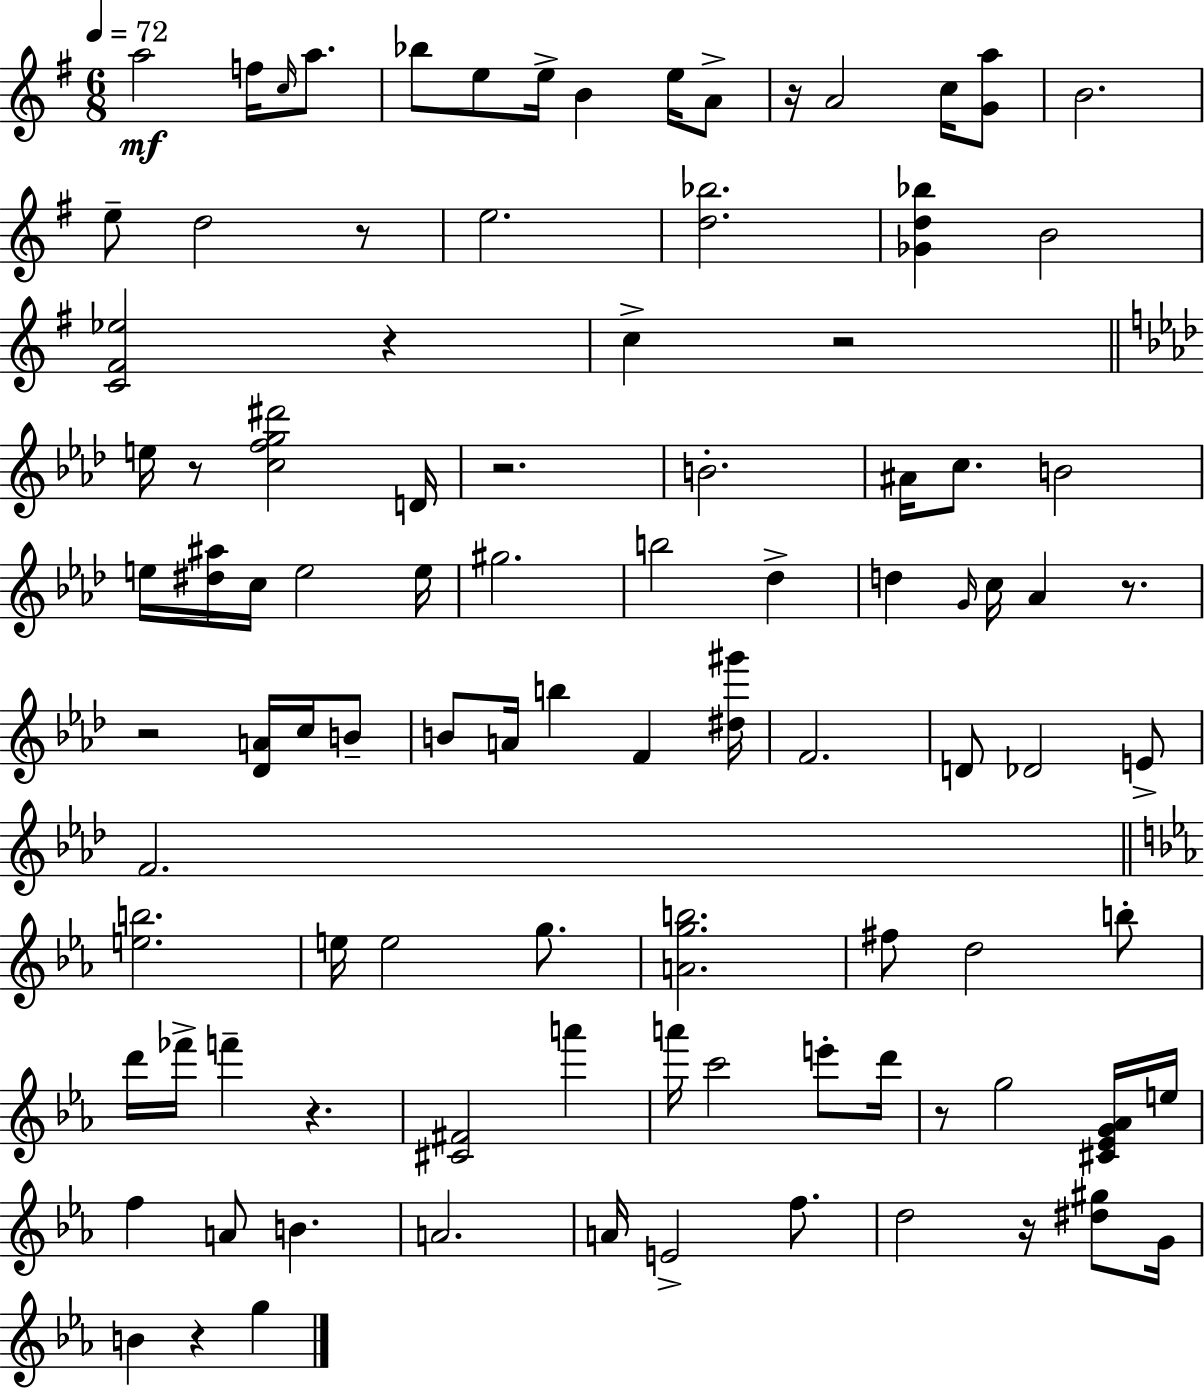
A5/h F5/s {C5/s} A5/e. Bb5/e E5/e E5/s B4/q E5/s A4/e R/s A4/h C5/s [G4,A5]/e B4/h. E5/e D5/h R/e E5/h. [D5,Bb5]/h. [Gb4,D5,Bb5]/q B4/h [C4,F#4,Eb5]/h R/q C5/q R/h E5/s R/e [C5,F5,G5,D#6]/h D4/s R/h. B4/h. A#4/s C5/e. B4/h E5/s [D#5,A#5]/s C5/s E5/h E5/s G#5/h. B5/h Db5/q D5/q {G4/s} C5/s Ab4/q R/e. R/h [Db4,A4]/s C5/s B4/e B4/e A4/s B5/q F4/q [D#5,G#6]/s F4/h. D4/e Db4/h E4/e F4/h. [E5,B5]/h. E5/s E5/h G5/e. [A4,G5,B5]/h. F#5/e D5/h B5/e D6/s Fb6/s F6/q R/q. [C#4,F#4]/h A6/q A6/s C6/h E6/e D6/s R/e G5/h [C#4,Eb4,G4,Ab4]/s E5/s F5/q A4/e B4/q. A4/h. A4/s E4/h F5/e. D5/h R/s [D#5,G#5]/e G4/s B4/q R/q G5/q